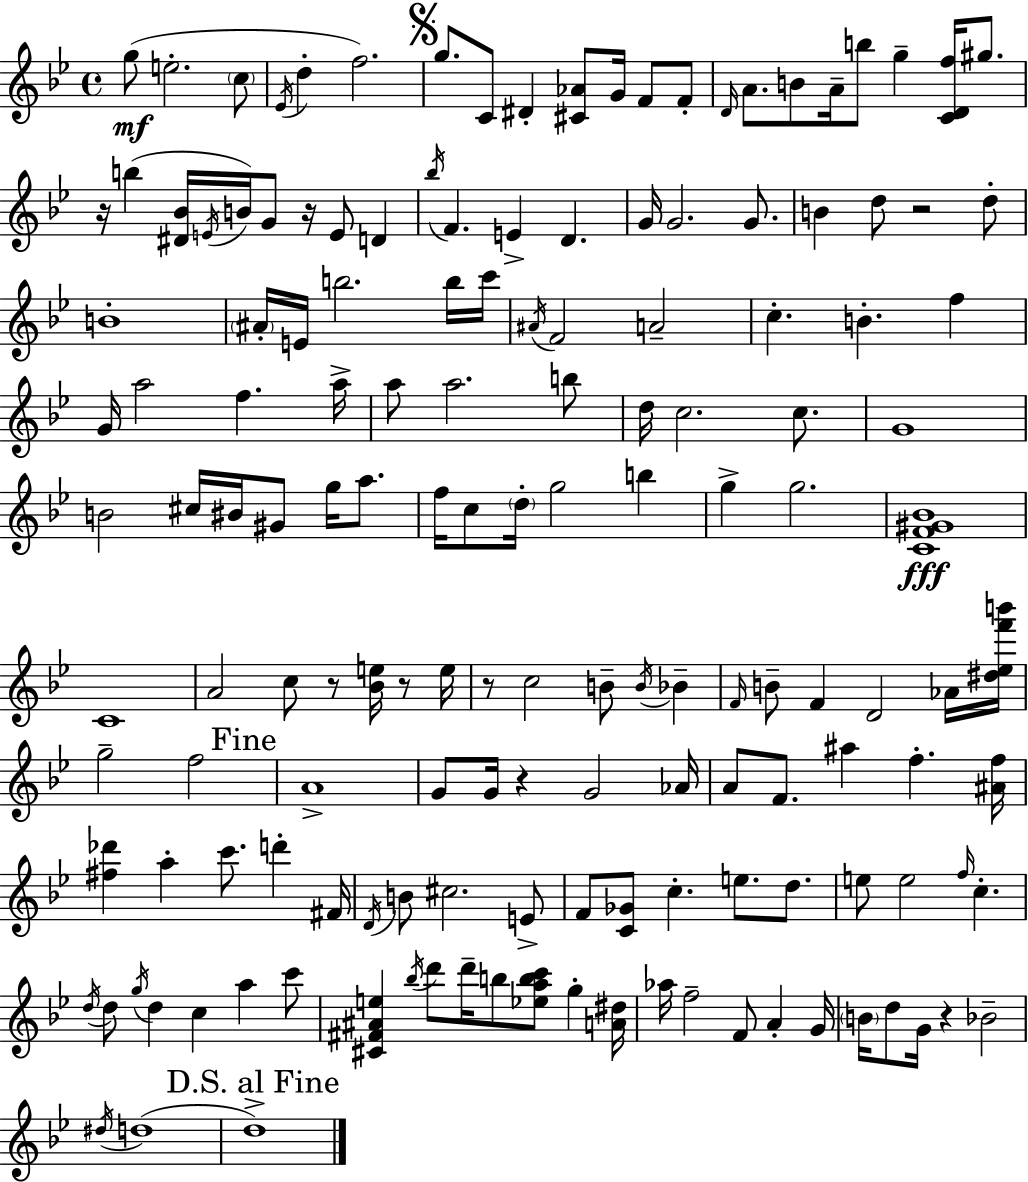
X:1
T:
M:C
L:1/8
K:Bb
(!mf!g .=e6 c | {/E/2} .d2 f6) !segno!| g3/2 C .^D2 [^C_A] G/2 F .F | {D/2} A3/2 =B !tenuto!A/2 =b !tenuto!g2 [CDf]/2 ^g3/2 |
z/2 (=b2 [^D_B]/2 {/=E/2} =B/2) G z/2 =E =D2 | {/b/2} F3 !accent!=E2 D3 | G/2 G6 G3/2 | =B2 d z4 .d |
.=B8 | .^A/2 =E/2 =b6 =b/2 c'/2 | {/^A/2} F4 !tenuto!=A4 | .c3 .=B3 f2 |
G/2 a4 f3 !accent!a/2 | a a6 =b | d/2 c6 c3/2 | G8 |
=B4 ^c/2 ^B/2 ^G =g/2 a3/2 | f/2 c .d/2 g4 =b2 | !accent!g2 g6 | !fff![CF^GB]8 |
C8 | A4 c z [B=e]/2 z =e/2 | z c4 !tenuto!=B {/=B/2} !tenuto!_B2 | {F/2} !tenuto!=B F2 D4 _A/2 [^def'=b']/2 |
!tenuto!g4 f4 "^Fine"| !accent!A8 | G G/2 z2 G4 _A/2 | A F3/2 ^a2 .f3 [^Af]/2 |
[^f_d']2 .a2 c'3/2 .=d'2 ^F/2 | {/D/2} =B ^c6 !accent!=E | F [C_G] .c3 =e3/2 d3/2 | =e =e4 {f/2} .c3 |
{/d/2} d {/g/2} d2 c2 a2 c' | [^C^F^A=e]2 {/b/2} d' !tenuto!d'/2 =b [_e=a=b=c'] .g2 [=A^d]/2 | _a/2 !tenuto!f4 F .=A2 G/2 | =B/2 d G/2 z2 !tenuto!_B4 |
{/^d/2} (=d8 | !accent!d8) "^D.S. al Fine"|]